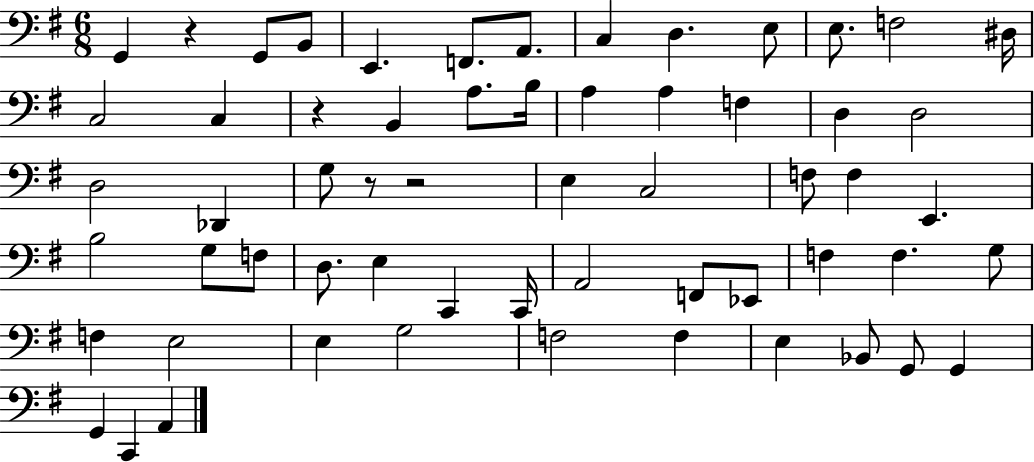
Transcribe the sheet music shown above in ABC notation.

X:1
T:
M:6/8
L:1/8
K:G clef=bass
G,,2 z2 G,, B,, | E,,3 =F,,3/2 A,,3/2 | C,2 D,3 E, | E,3/2 =F,4 ^D,/2 |
C,4 C,2 | z2 B,,2 A,3/2 B,/2 | A,2 A,2 =F,2 | D,2 D,4 |
D,4 _D,,2 | G, z z4 | E,2 C,4 | =F, =F,2 E,,3 |
B,4 G, =F, | D,3/2 E,2 C,,2 C,,/2 | A,,4 =F,, _E,, | =F,2 =F,3 G, |
=F,2 E,4 | E,2 G,4 | =F,4 =F,2 | E,2 _B,, G,, G,,2 |
G,,2 C,,2 A,,2 |]